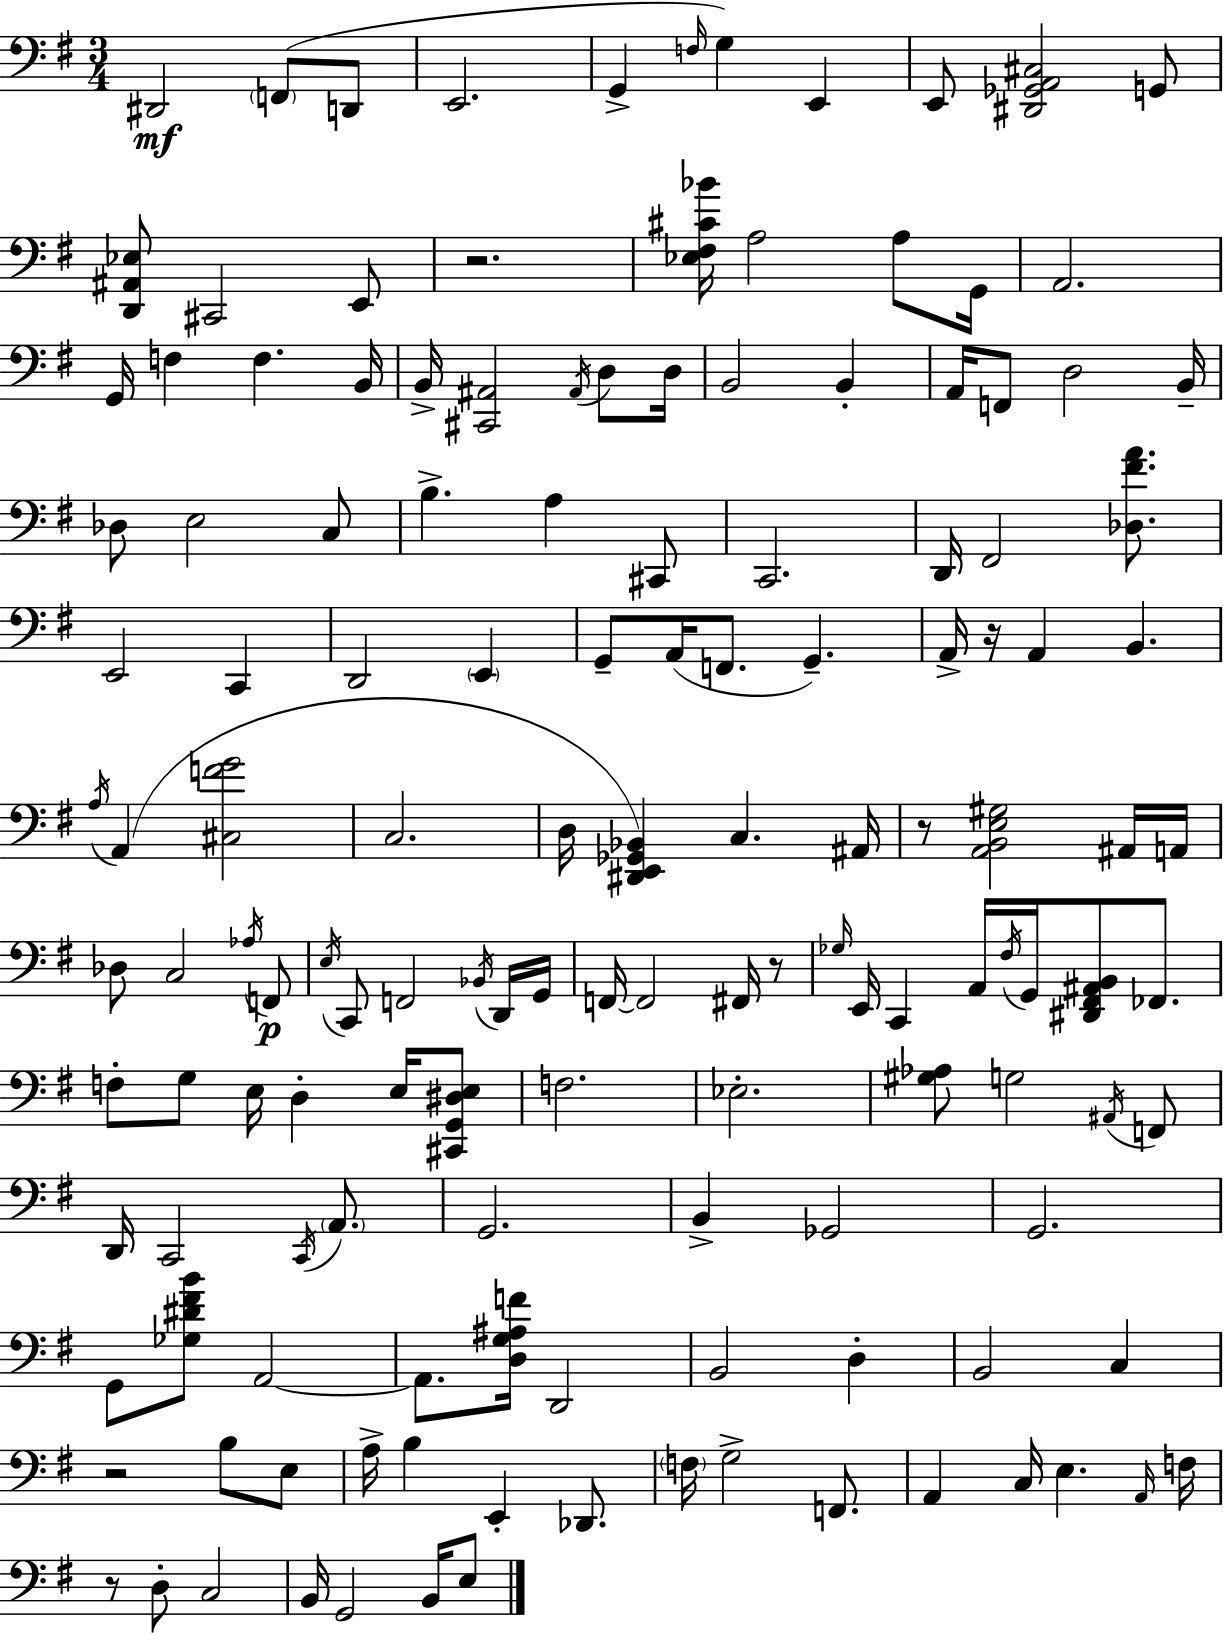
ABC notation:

X:1
T:
M:3/4
L:1/8
K:Em clef=bass
!mf!^D,,4 (=F,, =D,, | E,,6 | !accent!G,,2 {=F,/2} G,2) E,,2 | E,, [^D,,_G,,A,,^C,]4 =G,, |
[D,,^A,,_E,] ^C,,4 =E,, | z6 | [_E,F,^C_B]/2 A,4 A, G,,/2 | A,,6 |
G,,/2 =F,2 =F,3 B,,/2 | !accent!B,,/2 [^C,,^A,,]4 {/^A,,/2} D, D,/2 | B,,4 .B,,2 | A,,/2 =F,, D,4 !tenuto!B,,/2 |
_D, E,4 C, | !accent!B,3 A,2 ^C,, | C,,6 | D,,/2 F,,4 [_D,FA]3/2 |
E,,4 C,,2 | D,,4 E,,2 | !tenuto!G,, (A,,/2 =F,,3/2 !tenuto!G,,3) | !accent!A,,/2 z/2 A,,2 B,,3 |
{/A,/2} (A,,2 [^C,=FG]4 | C,6 | D,/2 [^D,,E,,_G,,_B,,]2) C,3 ^A,,/2 | z [A,,B,,E,^G,]4 ^A,,/2 =A,,/2 |
_D, C,4 {/_A,/2} !p!=F,, | {/E,/2} C,, =F,,4 {/_B,,/2} D,,/2 G,,/2 | =F,,/2- =F,,4 ^F,,/2 z | {_G,/2} E,,/2 C,,2 A,,/2 {/F,/2} =G,,/2 [^D,,F,,^A,,B,,] _F,,3/2 |
.=F, G, E,/2 .D,2 E,/2 [^C,,G,,^D,E,] | =F,6 | ._E,6 | [^G,_A,] =G,4 {/^A,,/2} =F,, |
D,,/2 C,,4 {/C,,/2} A,,3/2 | G,,6 | !accent!B,,2 _G,,4 | G,,6 |
G,, [_G,^DFB] A,,4- | A,,3/2 [D,G,^A,=F]/2 D,,4 | B,,4 .D,2 | B,,4 C,2 |
z4 B, E, | !accent!A,/2 B,2 .E,,2 _D,,3/2 | =F,/2 !accent!G,4 =F,,3/2 | A,,2 C,/2 E,3 {A,,/2} =F,/2 |
z .D, C,4 | B,,/2 G,,4 B,,/2 E, |]